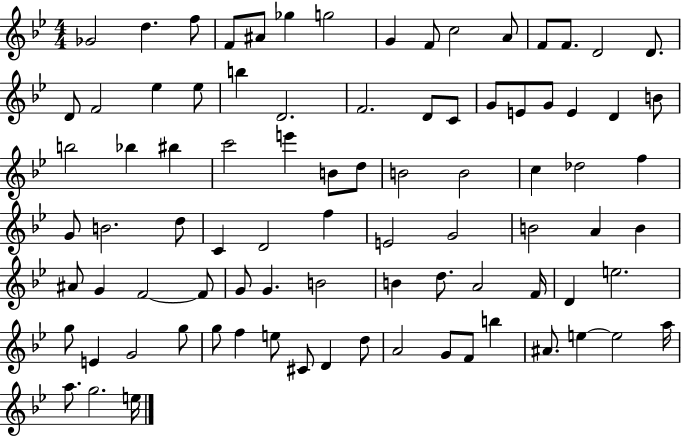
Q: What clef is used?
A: treble